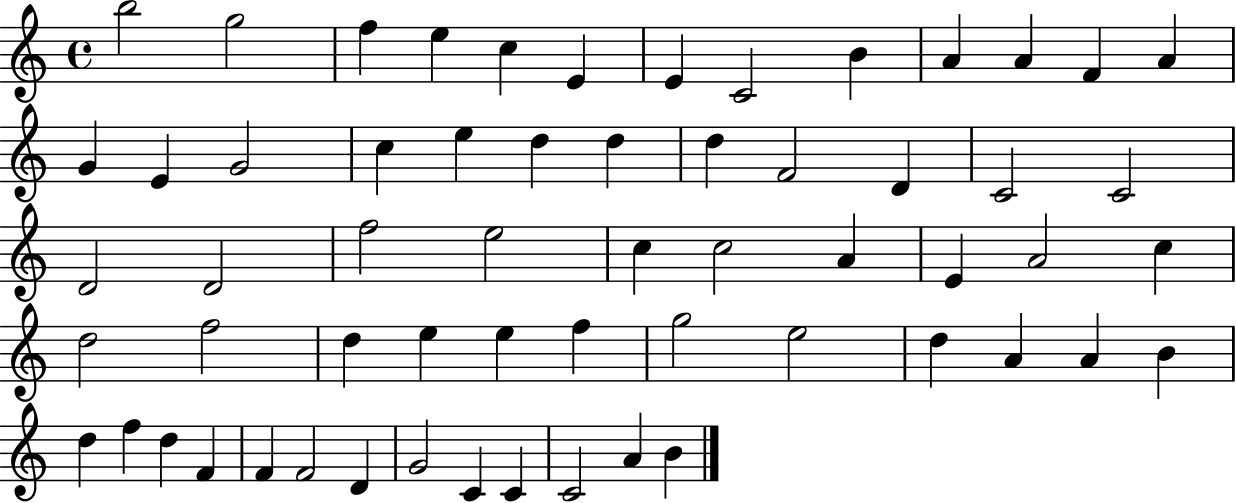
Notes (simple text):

B5/h G5/h F5/q E5/q C5/q E4/q E4/q C4/h B4/q A4/q A4/q F4/q A4/q G4/q E4/q G4/h C5/q E5/q D5/q D5/q D5/q F4/h D4/q C4/h C4/h D4/h D4/h F5/h E5/h C5/q C5/h A4/q E4/q A4/h C5/q D5/h F5/h D5/q E5/q E5/q F5/q G5/h E5/h D5/q A4/q A4/q B4/q D5/q F5/q D5/q F4/q F4/q F4/h D4/q G4/h C4/q C4/q C4/h A4/q B4/q